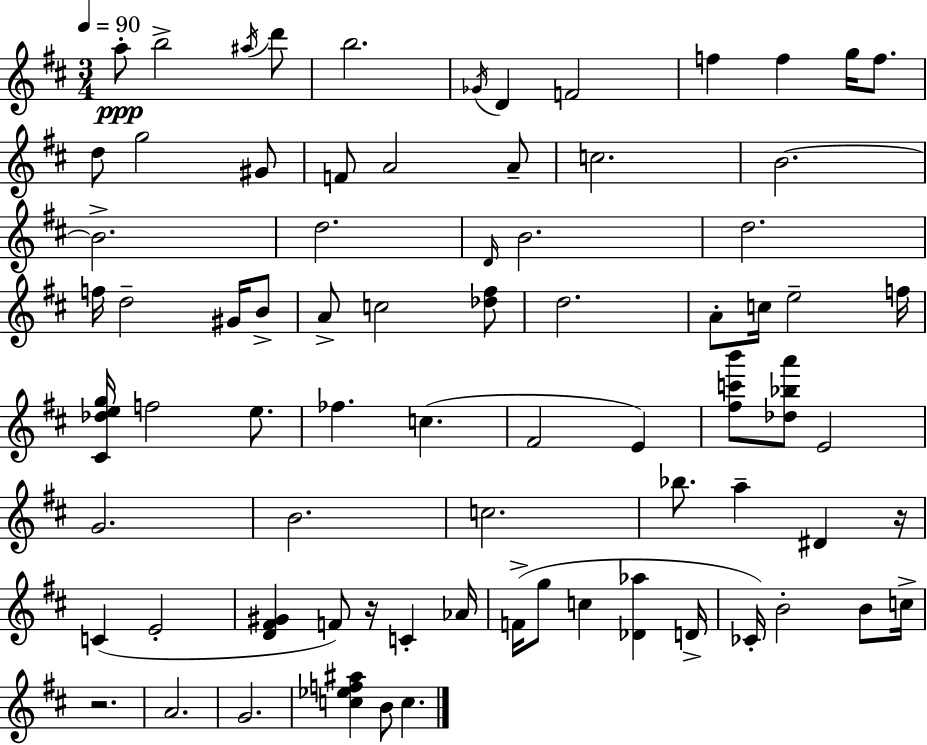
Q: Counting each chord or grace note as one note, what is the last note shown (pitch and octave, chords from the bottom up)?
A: C5